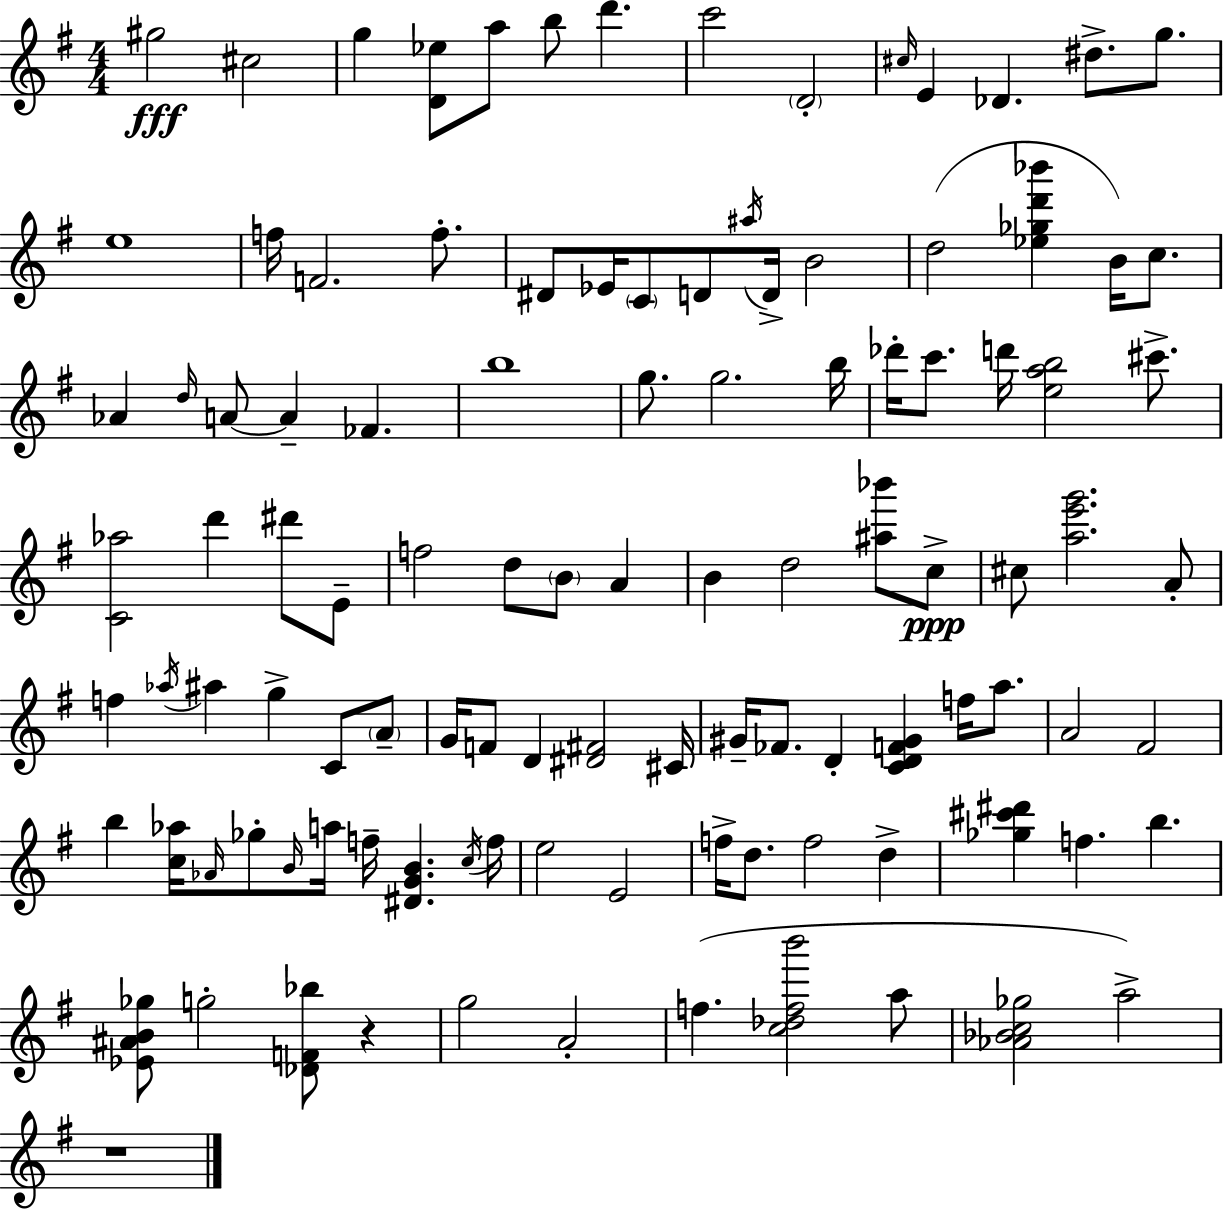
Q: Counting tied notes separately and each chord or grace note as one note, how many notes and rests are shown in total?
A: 108